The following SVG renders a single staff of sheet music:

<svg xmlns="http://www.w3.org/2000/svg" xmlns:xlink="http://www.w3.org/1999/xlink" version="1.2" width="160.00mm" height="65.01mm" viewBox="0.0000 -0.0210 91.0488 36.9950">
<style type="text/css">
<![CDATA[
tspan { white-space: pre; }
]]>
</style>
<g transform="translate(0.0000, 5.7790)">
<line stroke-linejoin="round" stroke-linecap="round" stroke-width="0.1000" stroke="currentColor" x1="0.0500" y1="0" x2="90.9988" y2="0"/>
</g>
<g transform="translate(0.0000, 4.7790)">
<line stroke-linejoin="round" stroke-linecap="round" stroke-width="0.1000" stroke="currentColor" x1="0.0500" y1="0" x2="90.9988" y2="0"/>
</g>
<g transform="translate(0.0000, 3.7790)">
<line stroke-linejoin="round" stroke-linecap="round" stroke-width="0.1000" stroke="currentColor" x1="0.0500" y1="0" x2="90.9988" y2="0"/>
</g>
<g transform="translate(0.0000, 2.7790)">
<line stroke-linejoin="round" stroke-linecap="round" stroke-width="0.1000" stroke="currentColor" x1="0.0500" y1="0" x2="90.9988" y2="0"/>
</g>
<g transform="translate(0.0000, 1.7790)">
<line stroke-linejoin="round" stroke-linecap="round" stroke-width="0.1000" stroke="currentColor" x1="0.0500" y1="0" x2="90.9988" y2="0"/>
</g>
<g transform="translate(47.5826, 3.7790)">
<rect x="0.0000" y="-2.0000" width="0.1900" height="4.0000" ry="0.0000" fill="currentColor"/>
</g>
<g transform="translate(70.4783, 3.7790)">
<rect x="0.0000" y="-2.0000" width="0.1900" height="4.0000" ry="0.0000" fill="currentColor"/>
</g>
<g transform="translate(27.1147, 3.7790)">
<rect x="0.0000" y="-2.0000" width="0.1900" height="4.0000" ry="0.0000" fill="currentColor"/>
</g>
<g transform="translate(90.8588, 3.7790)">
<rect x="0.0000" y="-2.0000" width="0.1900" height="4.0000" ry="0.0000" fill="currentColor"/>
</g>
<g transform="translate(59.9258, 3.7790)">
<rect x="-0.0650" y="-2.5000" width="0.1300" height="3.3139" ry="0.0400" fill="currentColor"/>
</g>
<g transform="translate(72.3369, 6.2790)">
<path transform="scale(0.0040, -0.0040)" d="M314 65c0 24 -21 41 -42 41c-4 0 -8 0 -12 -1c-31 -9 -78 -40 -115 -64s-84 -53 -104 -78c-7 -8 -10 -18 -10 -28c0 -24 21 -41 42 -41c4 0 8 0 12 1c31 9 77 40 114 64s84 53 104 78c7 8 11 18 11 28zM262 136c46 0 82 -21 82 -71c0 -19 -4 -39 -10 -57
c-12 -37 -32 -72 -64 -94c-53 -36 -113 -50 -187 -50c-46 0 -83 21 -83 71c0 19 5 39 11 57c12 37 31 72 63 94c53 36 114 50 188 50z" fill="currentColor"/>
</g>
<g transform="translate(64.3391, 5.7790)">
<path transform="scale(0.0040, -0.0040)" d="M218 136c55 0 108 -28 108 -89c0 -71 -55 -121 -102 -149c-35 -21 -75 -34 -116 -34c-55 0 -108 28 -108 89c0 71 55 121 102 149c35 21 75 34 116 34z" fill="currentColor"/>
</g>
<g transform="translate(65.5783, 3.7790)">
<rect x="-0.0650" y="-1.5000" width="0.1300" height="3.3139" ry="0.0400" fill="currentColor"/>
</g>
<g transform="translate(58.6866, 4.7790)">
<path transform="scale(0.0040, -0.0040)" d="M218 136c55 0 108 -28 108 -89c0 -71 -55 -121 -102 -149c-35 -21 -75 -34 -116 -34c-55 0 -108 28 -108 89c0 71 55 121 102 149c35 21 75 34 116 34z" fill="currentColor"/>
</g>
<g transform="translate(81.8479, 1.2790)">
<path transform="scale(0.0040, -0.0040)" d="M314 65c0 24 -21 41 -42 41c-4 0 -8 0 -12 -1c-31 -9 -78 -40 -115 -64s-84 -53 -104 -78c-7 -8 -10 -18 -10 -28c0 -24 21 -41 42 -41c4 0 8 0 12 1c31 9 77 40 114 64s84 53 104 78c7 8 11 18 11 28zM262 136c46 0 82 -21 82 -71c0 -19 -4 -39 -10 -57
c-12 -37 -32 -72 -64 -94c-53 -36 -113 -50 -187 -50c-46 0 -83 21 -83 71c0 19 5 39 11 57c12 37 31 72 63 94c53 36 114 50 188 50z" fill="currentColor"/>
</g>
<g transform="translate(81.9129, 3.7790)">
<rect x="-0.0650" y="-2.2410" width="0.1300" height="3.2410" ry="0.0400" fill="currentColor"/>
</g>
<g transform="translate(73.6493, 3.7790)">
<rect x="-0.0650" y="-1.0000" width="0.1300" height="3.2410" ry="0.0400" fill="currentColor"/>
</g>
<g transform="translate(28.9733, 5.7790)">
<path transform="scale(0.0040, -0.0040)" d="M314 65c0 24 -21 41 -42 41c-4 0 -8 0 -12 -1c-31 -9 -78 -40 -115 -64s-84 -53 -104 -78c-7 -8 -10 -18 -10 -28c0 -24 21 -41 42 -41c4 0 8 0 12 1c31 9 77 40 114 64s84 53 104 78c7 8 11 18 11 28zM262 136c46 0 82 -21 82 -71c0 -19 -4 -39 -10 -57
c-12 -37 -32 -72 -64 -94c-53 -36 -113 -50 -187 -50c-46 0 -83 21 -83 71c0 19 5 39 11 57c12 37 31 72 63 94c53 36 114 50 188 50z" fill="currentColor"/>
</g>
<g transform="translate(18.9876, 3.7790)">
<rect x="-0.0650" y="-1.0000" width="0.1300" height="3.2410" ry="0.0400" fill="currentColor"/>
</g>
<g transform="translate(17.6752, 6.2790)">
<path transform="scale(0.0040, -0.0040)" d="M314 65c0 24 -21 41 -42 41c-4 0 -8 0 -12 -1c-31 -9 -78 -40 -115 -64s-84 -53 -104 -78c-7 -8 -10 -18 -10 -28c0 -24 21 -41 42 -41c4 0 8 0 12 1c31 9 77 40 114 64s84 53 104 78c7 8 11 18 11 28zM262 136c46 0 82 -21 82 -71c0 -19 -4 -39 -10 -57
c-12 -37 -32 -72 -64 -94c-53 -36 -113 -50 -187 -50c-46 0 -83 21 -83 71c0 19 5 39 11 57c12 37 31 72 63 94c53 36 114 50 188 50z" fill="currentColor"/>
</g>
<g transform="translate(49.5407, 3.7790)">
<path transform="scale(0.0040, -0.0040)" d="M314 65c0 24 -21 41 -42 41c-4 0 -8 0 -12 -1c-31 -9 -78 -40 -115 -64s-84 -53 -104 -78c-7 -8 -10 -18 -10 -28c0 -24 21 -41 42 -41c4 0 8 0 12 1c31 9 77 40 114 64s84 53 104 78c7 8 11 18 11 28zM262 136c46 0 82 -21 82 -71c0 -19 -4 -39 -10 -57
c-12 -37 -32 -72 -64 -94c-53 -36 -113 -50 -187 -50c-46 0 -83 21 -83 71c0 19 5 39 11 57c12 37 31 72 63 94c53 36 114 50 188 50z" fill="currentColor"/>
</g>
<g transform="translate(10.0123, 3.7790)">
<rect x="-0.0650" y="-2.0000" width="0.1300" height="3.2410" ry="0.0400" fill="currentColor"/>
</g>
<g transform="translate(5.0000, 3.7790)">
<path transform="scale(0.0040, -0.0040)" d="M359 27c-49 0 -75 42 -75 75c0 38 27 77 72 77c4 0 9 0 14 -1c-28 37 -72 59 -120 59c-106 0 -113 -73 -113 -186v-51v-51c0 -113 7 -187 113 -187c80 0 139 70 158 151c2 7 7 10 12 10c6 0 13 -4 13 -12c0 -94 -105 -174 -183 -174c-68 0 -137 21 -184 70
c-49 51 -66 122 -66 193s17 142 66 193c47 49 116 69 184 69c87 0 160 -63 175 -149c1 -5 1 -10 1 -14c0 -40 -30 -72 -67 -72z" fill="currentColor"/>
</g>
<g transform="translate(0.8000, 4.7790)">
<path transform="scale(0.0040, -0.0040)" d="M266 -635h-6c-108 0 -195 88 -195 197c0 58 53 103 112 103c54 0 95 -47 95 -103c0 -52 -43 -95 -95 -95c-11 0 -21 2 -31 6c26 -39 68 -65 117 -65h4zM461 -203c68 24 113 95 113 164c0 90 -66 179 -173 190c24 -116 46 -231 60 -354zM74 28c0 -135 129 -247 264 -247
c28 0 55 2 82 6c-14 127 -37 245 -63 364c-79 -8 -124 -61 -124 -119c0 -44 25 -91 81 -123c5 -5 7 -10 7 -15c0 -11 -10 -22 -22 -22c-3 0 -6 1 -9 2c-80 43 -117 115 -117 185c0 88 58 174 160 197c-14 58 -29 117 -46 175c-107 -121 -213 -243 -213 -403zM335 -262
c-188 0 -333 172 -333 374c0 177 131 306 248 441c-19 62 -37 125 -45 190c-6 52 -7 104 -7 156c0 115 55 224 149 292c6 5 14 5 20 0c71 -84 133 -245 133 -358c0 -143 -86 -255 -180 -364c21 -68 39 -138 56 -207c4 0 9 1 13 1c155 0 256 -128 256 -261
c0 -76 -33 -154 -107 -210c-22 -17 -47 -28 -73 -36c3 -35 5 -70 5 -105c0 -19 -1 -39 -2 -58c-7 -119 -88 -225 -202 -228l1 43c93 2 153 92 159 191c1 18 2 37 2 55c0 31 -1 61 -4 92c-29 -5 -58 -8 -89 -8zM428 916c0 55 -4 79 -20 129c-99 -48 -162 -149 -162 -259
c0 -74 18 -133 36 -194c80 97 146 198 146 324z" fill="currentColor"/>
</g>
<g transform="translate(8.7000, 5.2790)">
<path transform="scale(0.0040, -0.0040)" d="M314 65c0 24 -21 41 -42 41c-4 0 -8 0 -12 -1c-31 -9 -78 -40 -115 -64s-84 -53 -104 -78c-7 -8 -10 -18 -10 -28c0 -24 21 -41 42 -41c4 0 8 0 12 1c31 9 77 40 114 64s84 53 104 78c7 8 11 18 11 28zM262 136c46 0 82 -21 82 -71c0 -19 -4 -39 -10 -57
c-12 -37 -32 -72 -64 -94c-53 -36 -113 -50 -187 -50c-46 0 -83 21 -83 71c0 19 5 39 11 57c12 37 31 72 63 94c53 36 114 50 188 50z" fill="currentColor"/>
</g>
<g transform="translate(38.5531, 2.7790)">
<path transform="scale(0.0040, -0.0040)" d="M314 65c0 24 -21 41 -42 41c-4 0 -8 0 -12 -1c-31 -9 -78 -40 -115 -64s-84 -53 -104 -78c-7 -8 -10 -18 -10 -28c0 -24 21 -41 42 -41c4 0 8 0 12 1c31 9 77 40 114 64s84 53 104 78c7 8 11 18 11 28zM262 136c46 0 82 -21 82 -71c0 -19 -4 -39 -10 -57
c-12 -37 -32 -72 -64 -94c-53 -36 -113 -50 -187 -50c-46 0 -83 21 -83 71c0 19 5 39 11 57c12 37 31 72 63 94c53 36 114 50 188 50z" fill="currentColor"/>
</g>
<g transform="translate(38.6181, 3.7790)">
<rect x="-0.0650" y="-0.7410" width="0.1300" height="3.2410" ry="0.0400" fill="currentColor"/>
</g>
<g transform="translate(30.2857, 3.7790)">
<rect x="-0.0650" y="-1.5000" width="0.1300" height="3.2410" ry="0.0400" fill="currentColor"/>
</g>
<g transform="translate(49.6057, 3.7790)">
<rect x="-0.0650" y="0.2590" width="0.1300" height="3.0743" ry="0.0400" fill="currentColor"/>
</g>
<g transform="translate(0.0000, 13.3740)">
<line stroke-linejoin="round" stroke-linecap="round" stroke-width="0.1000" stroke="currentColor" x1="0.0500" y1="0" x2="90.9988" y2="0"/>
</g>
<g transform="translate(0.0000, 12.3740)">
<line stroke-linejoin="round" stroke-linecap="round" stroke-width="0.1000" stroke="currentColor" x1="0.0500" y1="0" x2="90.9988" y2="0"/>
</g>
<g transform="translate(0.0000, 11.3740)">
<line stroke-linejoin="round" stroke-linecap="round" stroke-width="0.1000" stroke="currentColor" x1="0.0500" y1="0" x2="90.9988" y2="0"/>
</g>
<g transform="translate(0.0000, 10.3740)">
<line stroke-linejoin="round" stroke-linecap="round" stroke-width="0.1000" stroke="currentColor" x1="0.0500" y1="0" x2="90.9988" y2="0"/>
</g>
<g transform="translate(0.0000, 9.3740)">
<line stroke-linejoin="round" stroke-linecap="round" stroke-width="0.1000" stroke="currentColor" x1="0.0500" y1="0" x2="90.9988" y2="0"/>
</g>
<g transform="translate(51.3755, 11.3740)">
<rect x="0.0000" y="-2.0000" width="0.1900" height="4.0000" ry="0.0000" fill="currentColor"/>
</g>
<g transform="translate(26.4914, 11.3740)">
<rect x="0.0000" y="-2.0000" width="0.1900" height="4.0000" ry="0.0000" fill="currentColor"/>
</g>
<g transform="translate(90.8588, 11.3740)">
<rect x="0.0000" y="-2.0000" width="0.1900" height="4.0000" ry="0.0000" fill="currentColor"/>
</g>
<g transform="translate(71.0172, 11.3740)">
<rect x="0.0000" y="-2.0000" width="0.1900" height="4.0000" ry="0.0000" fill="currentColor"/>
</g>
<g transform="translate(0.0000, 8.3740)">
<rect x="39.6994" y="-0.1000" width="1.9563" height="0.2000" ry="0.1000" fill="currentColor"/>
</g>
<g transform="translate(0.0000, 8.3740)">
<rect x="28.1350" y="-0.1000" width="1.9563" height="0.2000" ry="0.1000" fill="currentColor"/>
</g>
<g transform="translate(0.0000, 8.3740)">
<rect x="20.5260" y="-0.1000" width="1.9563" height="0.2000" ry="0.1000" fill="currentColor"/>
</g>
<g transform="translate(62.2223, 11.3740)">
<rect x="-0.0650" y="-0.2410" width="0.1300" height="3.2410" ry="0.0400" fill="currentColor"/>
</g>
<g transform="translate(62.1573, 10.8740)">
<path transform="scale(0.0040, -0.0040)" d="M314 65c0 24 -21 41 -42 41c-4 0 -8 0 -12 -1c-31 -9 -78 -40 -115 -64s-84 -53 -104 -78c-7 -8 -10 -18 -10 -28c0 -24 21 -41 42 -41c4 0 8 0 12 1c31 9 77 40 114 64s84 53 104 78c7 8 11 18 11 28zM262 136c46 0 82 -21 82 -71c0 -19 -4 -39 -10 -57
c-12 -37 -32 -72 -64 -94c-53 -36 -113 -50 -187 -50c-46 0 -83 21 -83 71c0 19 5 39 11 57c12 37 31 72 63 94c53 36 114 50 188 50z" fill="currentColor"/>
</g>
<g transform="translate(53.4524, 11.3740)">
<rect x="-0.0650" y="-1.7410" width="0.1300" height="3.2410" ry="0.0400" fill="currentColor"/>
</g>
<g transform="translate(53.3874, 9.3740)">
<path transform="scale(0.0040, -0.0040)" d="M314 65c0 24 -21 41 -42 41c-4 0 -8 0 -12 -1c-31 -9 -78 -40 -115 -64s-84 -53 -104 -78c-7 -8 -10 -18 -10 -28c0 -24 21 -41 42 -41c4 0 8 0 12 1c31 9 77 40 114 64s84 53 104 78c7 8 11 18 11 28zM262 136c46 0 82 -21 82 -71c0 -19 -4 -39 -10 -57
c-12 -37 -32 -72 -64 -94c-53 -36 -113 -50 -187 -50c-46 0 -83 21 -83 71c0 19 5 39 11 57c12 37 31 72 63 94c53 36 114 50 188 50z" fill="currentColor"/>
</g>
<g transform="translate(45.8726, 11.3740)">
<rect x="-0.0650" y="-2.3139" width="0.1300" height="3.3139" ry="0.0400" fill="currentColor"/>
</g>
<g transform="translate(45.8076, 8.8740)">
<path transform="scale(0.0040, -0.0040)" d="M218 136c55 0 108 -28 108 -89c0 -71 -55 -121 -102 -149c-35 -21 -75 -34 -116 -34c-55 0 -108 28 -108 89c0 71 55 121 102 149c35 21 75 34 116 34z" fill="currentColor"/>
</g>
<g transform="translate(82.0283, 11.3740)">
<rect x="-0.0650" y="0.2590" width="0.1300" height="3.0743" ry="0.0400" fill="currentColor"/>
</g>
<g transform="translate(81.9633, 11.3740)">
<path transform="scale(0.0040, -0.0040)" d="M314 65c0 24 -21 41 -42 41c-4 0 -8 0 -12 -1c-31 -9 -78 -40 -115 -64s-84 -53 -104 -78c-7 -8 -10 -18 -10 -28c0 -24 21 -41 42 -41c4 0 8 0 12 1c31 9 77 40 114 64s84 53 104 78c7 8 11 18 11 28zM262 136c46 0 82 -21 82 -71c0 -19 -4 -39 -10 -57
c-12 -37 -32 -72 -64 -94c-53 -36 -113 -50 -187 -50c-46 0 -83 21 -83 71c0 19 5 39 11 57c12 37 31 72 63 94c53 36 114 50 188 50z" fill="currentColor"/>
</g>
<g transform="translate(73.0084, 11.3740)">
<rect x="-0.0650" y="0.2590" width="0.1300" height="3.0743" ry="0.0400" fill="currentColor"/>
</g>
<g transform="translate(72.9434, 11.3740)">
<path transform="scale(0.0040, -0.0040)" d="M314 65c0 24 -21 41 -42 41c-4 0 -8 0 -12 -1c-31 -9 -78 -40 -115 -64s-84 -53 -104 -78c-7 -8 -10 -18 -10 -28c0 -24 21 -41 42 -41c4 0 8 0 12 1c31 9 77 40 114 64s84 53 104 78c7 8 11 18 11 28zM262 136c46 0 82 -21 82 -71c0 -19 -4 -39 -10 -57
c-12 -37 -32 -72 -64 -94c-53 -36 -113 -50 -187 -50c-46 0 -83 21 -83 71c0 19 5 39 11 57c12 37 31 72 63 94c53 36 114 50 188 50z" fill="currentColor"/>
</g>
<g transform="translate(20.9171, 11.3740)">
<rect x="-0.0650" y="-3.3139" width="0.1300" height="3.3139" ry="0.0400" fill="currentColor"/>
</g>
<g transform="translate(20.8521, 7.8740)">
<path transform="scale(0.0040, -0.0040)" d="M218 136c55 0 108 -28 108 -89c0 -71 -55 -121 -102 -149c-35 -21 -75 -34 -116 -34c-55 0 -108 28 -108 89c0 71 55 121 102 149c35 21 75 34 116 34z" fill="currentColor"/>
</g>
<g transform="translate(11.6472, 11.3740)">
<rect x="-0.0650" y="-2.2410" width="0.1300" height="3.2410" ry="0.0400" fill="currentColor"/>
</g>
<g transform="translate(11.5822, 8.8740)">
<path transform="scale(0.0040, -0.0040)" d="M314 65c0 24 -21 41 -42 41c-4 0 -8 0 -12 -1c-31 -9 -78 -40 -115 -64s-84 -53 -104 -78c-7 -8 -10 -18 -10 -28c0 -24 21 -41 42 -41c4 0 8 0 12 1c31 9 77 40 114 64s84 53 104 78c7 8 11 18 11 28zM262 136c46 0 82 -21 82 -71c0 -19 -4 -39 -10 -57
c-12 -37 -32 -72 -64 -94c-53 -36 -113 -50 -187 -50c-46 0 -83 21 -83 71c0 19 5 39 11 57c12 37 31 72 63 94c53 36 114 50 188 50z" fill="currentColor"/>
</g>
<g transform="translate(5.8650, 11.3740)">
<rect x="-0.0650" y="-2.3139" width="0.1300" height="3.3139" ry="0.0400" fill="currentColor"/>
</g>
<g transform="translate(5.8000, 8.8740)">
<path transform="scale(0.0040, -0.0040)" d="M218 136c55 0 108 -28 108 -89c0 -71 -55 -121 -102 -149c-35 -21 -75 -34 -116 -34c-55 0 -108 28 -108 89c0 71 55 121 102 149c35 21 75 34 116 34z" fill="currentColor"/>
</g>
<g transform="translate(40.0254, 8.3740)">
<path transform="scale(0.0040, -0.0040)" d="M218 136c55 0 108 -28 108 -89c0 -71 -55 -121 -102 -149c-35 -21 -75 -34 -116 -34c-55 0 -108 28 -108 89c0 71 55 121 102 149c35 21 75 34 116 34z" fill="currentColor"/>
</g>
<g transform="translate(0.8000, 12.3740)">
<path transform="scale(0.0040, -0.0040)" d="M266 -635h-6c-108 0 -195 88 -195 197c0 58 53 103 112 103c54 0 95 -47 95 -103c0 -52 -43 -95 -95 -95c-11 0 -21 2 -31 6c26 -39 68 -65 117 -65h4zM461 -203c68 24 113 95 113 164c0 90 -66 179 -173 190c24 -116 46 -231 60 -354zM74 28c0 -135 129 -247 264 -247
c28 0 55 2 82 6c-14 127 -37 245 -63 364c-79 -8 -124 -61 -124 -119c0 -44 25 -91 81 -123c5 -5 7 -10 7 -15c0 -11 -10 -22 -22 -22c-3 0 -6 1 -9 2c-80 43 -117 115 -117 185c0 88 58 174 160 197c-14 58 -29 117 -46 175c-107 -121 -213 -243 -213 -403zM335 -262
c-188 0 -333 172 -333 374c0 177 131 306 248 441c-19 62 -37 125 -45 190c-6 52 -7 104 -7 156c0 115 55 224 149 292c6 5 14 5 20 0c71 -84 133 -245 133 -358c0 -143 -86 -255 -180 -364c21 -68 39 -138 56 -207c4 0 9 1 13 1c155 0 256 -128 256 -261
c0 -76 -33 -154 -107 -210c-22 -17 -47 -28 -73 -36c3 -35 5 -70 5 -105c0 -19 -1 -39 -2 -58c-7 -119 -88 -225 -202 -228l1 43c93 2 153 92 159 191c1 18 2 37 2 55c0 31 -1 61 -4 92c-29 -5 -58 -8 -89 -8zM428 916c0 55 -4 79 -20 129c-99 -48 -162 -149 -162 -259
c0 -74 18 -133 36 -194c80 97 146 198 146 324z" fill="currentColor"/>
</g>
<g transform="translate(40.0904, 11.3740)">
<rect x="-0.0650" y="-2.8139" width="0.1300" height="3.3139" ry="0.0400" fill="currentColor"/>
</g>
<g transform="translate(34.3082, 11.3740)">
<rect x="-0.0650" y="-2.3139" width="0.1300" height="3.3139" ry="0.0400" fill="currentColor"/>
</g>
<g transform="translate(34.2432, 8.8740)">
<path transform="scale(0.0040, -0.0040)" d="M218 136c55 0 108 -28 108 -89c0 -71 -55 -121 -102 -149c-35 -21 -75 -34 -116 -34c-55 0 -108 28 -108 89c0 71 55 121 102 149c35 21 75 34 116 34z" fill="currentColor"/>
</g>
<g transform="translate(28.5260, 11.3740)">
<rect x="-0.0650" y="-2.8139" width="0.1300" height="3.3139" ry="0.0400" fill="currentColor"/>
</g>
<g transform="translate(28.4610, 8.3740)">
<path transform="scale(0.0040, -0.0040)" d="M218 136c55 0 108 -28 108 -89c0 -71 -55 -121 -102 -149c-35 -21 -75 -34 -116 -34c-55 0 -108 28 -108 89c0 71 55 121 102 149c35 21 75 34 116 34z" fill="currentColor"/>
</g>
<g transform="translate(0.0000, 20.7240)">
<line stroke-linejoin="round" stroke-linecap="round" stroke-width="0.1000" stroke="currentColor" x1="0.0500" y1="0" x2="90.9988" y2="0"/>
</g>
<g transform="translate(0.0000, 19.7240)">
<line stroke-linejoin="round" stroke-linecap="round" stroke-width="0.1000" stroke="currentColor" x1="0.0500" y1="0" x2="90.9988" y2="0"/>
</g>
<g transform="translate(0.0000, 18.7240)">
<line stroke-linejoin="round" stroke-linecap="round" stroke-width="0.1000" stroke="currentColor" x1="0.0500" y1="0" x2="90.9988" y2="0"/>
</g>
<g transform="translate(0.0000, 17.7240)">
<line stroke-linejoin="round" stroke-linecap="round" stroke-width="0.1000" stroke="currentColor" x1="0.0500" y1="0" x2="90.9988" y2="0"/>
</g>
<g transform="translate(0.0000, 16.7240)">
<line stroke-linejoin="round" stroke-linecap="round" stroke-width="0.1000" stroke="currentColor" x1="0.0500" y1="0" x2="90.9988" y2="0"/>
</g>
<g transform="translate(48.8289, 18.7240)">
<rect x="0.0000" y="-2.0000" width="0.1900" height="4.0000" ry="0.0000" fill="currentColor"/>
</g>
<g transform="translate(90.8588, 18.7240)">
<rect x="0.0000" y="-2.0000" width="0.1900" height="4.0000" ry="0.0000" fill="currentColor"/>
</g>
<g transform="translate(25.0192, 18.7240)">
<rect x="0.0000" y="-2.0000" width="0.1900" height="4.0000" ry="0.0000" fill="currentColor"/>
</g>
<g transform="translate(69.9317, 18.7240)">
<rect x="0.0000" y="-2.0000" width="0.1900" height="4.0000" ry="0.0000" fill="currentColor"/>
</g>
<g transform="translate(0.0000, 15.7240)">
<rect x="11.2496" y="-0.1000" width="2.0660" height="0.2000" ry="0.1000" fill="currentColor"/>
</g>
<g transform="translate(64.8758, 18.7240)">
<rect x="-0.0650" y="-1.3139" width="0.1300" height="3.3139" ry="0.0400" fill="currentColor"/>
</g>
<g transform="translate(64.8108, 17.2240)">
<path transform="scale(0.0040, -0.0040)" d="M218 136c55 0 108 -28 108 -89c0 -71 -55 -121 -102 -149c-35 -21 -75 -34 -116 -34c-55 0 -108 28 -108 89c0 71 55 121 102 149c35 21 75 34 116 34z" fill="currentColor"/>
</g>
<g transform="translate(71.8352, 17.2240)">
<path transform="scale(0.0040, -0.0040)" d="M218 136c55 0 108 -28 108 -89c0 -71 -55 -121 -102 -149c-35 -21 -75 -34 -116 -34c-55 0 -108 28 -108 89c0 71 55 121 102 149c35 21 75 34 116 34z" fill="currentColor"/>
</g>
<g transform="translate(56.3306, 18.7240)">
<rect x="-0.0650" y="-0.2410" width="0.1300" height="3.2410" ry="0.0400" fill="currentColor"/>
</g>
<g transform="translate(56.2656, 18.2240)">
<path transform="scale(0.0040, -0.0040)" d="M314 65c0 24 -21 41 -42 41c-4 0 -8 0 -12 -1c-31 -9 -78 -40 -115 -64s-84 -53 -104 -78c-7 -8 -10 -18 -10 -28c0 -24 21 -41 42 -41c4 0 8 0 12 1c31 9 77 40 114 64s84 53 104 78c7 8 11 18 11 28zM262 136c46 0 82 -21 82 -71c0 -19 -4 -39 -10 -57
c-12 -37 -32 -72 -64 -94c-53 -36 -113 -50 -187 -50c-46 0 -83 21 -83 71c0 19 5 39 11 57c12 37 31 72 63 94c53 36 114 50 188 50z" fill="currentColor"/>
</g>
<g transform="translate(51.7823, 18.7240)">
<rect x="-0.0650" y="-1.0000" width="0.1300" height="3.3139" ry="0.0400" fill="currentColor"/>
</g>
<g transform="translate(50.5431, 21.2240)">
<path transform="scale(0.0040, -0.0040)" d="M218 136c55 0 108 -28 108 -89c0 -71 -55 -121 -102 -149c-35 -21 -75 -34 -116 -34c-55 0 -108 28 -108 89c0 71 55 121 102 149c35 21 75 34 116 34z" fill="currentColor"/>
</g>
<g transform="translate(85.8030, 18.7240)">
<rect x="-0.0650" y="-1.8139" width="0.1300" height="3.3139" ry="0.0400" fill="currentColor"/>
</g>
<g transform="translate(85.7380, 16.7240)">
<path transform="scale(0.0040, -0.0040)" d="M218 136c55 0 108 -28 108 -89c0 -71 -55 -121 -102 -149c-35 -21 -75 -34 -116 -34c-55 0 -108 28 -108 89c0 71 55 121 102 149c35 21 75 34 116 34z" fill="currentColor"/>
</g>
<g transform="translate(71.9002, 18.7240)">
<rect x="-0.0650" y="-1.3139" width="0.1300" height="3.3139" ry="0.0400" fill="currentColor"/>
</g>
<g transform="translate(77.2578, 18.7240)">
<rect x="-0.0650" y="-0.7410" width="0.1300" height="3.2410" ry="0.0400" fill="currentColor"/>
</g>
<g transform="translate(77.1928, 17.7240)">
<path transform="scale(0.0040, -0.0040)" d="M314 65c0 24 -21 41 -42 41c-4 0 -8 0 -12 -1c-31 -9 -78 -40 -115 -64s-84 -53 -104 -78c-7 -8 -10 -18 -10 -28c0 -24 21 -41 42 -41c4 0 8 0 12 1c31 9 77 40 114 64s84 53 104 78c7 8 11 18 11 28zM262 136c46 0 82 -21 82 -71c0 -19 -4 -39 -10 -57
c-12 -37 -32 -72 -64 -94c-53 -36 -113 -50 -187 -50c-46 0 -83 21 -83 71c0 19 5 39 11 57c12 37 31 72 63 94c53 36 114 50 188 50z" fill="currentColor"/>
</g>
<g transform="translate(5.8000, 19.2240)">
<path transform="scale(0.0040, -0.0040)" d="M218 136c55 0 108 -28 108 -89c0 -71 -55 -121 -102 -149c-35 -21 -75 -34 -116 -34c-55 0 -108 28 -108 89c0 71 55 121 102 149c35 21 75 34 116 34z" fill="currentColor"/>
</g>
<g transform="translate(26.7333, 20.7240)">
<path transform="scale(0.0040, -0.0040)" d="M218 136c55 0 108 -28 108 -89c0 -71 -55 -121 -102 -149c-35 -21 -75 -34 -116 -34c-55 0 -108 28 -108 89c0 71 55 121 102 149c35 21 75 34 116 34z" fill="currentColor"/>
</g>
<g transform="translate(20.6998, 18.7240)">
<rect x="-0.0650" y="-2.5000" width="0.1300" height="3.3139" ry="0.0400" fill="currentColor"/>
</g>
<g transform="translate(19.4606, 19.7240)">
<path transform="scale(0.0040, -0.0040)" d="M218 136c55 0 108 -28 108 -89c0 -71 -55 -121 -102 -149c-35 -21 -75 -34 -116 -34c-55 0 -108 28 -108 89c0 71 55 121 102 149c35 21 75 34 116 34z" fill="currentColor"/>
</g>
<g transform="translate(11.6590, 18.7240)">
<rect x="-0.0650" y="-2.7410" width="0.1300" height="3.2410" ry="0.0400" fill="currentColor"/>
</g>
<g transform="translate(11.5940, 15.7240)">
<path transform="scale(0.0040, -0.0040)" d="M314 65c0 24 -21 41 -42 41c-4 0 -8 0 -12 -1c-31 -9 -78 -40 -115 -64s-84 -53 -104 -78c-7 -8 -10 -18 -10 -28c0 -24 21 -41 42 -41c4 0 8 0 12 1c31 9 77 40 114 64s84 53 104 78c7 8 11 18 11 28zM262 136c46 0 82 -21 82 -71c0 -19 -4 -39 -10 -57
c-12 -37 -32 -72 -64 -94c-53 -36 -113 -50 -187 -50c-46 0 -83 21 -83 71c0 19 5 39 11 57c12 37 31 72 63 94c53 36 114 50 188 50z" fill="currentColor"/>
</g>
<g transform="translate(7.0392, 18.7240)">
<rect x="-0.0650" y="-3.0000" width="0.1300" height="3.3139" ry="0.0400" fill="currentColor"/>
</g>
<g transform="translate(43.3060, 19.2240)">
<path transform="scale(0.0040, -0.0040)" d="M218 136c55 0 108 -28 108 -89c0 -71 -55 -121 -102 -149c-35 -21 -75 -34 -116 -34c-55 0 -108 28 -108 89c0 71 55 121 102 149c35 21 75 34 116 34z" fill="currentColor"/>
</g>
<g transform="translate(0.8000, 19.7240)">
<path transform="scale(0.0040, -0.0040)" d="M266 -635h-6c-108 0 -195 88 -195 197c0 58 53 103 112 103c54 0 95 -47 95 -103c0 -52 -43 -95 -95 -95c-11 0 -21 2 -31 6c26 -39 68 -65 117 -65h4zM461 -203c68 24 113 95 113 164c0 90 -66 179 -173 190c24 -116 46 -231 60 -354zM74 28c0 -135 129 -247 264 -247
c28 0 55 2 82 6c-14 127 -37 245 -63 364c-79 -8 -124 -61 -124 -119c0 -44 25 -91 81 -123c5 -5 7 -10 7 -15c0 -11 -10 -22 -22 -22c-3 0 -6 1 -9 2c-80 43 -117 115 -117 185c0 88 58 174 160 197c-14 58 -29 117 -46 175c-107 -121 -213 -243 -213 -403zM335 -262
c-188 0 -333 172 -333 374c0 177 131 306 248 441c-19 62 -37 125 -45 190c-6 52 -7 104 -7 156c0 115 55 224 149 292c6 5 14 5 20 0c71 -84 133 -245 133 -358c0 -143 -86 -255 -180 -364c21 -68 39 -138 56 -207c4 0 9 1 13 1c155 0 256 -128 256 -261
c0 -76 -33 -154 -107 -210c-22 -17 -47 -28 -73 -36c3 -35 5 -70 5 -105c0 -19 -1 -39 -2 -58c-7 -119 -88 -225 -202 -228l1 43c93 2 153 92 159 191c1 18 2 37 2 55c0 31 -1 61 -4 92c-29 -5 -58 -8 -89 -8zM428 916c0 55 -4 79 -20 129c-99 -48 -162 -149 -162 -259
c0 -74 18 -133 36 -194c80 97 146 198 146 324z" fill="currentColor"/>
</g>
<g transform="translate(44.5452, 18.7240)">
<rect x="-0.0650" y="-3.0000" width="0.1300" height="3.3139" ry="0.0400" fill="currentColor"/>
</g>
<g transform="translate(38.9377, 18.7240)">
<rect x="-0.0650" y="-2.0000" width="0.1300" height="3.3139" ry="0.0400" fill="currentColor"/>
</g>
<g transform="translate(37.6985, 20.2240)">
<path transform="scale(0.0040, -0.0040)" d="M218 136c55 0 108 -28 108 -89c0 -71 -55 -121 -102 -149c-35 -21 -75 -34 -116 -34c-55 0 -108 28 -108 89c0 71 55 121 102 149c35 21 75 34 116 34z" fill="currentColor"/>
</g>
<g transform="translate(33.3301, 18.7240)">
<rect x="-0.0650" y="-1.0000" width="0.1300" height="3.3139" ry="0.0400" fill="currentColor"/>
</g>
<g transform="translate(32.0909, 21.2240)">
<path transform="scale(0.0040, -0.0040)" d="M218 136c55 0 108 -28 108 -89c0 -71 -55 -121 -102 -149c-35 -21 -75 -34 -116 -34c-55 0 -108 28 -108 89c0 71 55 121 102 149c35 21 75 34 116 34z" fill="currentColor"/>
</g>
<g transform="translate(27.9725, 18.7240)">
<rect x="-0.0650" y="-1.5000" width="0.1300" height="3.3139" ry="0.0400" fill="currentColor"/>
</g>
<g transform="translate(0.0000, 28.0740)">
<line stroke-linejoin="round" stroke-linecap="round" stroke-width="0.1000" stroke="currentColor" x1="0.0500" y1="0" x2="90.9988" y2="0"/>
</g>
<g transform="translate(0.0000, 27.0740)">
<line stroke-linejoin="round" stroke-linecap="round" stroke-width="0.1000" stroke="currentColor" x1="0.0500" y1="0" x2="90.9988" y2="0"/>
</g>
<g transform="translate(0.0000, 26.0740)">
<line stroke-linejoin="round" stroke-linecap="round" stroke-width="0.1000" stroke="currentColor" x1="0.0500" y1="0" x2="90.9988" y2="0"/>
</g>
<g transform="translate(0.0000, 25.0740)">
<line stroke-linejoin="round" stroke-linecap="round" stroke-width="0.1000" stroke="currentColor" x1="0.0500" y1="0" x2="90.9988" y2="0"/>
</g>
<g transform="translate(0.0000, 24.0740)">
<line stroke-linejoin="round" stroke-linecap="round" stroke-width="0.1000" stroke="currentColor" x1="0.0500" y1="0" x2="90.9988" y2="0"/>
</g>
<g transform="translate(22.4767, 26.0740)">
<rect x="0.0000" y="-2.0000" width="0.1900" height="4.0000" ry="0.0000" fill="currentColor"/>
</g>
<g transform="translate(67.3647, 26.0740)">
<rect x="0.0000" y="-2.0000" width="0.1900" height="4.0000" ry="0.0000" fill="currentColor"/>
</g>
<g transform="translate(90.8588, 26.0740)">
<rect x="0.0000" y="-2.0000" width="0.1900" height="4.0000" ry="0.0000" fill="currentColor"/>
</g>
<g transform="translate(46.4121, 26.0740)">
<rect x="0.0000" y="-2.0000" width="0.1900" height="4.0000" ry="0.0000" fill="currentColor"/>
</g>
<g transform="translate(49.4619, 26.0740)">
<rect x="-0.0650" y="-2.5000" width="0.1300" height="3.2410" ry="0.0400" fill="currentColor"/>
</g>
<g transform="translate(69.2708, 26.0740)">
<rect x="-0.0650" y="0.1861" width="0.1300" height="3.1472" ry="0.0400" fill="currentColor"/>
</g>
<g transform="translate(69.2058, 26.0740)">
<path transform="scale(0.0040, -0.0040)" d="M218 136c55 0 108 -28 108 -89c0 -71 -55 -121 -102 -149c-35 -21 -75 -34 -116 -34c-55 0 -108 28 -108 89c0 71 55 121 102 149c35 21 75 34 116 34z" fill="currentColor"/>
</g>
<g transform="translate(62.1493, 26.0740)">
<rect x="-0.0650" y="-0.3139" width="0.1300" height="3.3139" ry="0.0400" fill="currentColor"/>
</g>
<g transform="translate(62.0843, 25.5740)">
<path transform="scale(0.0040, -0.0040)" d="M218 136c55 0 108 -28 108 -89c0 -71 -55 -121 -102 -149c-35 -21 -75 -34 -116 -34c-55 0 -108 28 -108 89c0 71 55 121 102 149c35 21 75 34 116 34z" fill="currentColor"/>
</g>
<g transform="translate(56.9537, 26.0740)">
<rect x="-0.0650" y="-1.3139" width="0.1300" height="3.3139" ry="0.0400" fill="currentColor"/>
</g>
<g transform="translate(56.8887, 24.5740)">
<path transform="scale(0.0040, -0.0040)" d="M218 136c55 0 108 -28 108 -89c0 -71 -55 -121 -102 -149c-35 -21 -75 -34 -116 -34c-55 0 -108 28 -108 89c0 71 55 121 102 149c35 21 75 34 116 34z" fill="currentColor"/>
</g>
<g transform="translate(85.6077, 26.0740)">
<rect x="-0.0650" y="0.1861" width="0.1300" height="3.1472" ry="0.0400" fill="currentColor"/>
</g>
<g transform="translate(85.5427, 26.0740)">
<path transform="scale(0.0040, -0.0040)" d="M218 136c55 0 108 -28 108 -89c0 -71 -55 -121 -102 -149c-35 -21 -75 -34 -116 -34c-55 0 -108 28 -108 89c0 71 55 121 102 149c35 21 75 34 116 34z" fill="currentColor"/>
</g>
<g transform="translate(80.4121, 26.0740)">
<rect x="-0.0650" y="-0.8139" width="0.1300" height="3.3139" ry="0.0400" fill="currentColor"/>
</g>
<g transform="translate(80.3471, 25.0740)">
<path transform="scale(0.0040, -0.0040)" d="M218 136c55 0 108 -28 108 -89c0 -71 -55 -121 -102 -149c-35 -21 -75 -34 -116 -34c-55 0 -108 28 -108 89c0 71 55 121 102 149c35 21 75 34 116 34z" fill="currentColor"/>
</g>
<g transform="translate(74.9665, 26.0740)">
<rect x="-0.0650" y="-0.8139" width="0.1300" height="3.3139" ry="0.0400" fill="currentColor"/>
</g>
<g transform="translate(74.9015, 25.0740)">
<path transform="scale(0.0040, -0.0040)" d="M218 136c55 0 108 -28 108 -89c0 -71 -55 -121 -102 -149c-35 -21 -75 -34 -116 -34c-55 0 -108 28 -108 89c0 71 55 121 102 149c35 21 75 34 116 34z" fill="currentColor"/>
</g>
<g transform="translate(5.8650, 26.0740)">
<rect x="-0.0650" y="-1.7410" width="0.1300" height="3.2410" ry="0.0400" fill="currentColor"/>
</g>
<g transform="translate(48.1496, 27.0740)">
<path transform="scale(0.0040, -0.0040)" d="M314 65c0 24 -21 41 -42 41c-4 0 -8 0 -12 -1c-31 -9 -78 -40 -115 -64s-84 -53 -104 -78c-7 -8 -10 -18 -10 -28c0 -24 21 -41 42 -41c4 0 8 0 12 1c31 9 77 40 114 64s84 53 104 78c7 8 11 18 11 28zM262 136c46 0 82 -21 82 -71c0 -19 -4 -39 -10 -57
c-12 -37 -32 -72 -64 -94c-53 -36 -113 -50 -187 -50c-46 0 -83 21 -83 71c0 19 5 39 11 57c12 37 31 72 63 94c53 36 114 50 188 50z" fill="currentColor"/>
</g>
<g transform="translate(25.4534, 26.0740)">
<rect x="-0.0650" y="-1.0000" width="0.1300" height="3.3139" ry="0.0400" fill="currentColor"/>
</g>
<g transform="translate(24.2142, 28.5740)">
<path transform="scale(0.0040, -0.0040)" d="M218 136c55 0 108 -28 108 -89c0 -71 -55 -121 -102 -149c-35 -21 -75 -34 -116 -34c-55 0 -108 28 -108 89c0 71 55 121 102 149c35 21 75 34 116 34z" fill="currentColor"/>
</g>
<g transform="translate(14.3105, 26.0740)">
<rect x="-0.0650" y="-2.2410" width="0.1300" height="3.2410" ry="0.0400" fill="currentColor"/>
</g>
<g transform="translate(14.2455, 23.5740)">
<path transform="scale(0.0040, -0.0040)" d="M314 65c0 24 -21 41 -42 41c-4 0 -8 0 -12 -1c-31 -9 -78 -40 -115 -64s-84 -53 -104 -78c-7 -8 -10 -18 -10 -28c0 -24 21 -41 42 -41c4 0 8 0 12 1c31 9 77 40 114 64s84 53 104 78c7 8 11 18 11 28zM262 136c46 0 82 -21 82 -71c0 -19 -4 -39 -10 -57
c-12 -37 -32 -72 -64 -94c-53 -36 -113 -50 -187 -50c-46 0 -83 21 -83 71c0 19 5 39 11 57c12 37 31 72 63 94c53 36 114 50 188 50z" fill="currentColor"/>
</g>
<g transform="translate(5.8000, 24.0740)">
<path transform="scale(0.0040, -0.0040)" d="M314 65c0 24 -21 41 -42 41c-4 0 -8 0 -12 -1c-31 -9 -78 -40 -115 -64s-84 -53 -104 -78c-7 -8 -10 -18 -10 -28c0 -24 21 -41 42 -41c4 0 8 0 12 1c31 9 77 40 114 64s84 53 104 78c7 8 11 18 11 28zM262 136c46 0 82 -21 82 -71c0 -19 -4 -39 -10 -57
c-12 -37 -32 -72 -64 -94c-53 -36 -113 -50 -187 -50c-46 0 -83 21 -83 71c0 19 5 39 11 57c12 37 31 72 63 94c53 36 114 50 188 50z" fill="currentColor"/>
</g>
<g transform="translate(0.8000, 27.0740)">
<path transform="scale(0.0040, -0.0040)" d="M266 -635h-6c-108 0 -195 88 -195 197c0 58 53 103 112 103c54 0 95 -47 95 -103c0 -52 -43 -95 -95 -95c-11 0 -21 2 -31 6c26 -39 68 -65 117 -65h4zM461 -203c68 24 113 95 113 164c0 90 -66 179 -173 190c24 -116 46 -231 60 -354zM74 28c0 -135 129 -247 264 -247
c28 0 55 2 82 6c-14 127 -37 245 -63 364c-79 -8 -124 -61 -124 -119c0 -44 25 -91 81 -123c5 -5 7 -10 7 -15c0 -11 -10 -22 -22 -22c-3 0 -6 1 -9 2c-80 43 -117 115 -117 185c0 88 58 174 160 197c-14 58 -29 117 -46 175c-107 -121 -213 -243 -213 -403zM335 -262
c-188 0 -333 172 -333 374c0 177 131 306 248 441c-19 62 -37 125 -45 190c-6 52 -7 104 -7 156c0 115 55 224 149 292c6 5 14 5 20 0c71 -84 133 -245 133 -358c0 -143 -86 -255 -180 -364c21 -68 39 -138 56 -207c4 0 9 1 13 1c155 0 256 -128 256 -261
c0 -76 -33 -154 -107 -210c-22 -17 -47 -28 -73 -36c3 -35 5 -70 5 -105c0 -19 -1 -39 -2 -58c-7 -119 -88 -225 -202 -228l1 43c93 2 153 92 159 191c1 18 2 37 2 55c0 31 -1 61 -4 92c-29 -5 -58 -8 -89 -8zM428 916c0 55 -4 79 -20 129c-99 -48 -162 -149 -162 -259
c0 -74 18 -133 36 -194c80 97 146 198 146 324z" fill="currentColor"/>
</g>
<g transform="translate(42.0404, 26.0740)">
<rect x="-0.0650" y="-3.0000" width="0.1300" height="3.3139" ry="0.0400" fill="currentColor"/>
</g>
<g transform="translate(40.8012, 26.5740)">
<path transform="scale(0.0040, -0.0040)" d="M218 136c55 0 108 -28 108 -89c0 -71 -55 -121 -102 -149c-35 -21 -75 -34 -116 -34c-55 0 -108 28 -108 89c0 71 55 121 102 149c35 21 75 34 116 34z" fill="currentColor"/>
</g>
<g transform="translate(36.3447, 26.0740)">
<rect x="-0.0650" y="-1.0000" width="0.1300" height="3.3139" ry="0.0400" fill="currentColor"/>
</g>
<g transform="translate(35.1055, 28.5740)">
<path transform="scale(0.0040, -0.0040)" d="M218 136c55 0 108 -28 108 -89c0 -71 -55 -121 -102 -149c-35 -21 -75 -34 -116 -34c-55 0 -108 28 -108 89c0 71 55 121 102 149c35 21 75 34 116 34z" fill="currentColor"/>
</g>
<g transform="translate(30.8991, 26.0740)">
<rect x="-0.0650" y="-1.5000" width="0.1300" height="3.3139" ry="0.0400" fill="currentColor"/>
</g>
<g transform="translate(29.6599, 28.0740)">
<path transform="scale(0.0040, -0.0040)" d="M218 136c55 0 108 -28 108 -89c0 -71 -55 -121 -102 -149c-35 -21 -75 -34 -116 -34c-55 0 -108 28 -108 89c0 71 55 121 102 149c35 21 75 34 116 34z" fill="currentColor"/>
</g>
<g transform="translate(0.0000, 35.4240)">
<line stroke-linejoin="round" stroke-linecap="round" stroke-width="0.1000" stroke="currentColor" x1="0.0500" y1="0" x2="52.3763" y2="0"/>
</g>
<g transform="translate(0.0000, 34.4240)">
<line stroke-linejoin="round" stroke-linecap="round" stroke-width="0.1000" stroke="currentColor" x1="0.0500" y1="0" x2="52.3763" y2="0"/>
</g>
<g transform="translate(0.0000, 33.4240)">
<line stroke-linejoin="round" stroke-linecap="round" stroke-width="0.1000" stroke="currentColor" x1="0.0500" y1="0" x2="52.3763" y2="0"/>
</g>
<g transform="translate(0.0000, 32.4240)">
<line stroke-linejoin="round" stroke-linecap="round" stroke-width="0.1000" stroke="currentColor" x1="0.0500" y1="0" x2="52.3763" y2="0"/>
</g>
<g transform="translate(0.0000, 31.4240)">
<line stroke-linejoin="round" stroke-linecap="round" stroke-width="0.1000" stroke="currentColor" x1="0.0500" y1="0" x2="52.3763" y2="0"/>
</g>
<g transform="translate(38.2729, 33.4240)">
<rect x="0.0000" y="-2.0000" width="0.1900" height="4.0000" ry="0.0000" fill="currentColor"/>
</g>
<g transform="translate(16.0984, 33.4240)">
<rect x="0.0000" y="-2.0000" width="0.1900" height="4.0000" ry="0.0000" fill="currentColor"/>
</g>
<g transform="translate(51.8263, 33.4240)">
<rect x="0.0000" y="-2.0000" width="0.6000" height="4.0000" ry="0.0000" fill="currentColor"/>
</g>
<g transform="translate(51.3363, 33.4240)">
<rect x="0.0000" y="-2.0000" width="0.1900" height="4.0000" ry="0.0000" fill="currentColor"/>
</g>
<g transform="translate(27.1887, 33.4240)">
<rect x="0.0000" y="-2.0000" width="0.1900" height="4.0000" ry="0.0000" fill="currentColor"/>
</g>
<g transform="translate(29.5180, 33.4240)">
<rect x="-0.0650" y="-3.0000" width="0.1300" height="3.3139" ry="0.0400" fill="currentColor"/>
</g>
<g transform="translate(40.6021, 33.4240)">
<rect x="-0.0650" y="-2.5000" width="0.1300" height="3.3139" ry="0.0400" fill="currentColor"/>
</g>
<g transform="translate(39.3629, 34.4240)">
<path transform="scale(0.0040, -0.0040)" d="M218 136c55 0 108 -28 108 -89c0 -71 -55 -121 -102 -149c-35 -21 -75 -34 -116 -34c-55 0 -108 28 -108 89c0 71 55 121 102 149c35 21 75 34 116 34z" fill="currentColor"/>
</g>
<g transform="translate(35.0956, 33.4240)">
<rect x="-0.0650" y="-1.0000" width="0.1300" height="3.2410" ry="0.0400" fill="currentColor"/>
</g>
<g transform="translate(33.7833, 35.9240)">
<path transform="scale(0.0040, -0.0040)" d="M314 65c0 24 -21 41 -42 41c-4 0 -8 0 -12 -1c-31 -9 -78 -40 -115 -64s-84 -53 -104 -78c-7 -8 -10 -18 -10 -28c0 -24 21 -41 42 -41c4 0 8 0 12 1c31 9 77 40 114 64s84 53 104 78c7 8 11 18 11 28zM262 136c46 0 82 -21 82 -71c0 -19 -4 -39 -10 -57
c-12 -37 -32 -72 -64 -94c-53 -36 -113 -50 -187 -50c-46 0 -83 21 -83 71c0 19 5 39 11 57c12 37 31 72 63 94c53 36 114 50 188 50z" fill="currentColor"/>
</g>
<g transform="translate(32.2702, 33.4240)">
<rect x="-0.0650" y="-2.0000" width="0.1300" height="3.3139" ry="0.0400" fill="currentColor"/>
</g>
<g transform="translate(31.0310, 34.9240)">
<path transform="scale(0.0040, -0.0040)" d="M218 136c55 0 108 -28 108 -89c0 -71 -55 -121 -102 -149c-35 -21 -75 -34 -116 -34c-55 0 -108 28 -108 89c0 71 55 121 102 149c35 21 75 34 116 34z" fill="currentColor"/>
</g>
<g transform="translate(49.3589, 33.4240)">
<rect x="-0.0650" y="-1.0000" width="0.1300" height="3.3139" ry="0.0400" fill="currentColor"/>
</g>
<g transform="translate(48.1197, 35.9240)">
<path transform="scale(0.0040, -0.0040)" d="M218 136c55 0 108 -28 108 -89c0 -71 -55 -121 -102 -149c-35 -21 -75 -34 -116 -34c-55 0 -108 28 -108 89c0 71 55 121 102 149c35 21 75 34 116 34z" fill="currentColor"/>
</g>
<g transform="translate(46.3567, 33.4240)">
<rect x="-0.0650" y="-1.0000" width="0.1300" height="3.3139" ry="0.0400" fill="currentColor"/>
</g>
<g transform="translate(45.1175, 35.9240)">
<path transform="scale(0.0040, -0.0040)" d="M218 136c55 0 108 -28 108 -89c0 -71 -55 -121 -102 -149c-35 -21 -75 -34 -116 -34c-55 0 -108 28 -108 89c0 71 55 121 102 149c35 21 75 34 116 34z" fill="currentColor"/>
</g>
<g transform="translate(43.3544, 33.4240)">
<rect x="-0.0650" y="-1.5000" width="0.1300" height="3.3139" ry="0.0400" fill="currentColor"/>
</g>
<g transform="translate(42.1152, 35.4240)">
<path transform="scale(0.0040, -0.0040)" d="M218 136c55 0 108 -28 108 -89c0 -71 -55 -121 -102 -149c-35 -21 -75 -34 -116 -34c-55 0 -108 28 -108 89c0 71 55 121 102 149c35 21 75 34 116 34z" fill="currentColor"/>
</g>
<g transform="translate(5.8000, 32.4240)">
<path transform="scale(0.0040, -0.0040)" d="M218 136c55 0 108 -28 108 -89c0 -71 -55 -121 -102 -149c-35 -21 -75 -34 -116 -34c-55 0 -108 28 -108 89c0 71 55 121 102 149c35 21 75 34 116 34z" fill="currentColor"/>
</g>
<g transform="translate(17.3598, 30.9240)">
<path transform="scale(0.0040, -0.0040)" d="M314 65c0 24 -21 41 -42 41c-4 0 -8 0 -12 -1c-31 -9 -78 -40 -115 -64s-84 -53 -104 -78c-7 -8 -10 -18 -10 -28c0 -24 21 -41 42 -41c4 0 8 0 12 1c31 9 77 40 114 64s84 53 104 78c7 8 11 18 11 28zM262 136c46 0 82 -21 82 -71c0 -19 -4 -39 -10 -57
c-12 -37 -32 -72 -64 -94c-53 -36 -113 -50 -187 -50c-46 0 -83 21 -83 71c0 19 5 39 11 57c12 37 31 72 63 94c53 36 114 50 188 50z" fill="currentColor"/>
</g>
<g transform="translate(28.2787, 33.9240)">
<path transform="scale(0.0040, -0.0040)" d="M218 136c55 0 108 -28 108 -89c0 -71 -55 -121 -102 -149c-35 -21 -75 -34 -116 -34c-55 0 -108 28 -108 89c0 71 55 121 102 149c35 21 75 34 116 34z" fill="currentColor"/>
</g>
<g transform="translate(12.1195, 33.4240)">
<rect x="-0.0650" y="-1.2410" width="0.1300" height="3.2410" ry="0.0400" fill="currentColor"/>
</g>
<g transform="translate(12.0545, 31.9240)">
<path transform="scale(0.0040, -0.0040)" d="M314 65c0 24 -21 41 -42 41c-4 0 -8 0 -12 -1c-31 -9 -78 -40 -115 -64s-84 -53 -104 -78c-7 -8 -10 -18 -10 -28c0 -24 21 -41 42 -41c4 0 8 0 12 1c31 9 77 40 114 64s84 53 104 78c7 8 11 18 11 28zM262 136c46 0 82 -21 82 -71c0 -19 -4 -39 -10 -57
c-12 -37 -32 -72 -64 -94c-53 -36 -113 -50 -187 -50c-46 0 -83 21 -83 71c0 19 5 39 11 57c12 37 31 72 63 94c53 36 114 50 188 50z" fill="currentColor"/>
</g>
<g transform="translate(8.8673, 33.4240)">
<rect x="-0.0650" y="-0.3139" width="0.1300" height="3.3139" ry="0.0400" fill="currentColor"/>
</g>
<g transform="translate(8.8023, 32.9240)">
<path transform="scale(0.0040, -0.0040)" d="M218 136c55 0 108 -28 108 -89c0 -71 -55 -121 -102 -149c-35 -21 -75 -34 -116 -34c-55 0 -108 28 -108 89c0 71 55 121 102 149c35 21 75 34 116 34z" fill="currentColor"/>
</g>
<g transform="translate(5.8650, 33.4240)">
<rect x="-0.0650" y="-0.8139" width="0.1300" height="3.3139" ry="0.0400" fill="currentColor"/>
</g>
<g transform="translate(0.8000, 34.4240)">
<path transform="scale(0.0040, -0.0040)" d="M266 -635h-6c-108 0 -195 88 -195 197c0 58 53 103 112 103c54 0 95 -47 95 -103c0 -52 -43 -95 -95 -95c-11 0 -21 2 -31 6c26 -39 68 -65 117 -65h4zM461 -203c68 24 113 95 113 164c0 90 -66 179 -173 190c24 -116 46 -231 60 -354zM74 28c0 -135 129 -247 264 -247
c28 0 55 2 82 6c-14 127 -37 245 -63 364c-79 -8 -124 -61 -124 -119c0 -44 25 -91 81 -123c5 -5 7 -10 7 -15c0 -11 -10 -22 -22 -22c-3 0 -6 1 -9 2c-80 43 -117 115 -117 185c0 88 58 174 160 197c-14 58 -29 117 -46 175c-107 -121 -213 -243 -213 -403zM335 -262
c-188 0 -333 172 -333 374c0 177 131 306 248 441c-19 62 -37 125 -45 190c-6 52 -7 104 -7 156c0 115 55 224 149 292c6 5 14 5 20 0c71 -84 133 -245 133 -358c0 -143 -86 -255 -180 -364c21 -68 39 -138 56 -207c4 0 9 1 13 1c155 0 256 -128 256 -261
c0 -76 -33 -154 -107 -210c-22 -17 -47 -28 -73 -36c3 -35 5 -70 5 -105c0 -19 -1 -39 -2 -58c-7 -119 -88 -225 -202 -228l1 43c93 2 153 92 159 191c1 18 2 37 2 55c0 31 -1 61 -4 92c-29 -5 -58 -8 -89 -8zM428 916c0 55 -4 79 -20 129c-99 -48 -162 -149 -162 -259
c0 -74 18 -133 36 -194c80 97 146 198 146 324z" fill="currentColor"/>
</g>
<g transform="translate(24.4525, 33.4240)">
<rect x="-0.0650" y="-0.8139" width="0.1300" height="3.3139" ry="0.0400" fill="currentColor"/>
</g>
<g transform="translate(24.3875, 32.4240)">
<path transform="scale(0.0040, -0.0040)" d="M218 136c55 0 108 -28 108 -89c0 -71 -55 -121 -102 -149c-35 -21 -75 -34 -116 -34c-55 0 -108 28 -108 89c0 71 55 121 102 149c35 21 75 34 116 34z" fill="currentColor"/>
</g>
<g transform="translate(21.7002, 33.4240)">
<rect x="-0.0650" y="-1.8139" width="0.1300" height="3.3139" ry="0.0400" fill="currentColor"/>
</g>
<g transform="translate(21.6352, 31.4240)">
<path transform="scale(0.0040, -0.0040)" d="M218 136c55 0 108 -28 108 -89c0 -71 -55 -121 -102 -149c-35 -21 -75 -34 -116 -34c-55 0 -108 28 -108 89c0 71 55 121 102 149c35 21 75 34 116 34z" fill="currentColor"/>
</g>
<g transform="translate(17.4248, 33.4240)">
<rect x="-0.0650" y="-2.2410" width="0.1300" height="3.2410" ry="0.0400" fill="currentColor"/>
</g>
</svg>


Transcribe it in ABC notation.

X:1
T:
M:C
L:1/8
K:C
F4 D4 | E4 d4 | B4 G2 E2 | D4 g4 |
g2 g4 b2 | a2 g2 a2 g2 | f4 c4 | B4 B4 |
A2 a4 G2 | E2 D2 F2 A2 | D2 c4 e2 | e2 d4 f2 |
f4 g4 | D2 E2 D2 A2 | G4 e2 c2 | B2 d2 d2 B2 |
d2 c2 e4 | g4 f2 d2 | A2 F2 D4 | G2 E2 D2 D2 |]